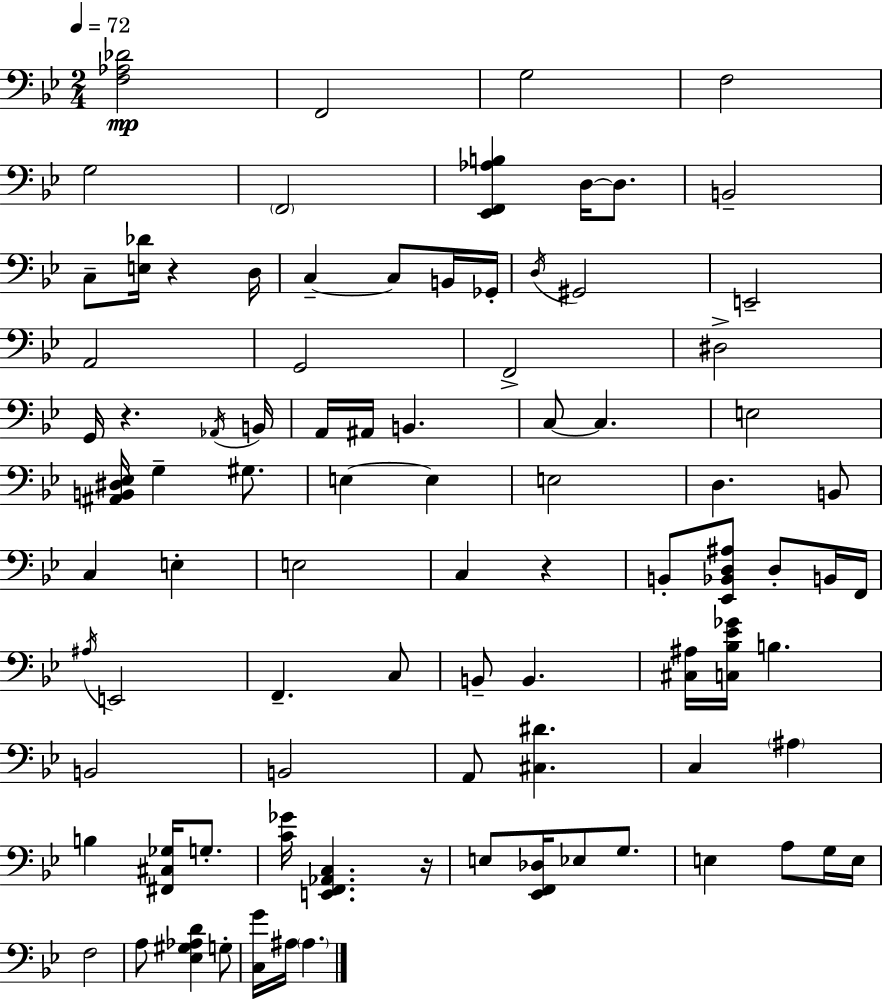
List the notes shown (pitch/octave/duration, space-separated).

[F3,Ab3,Db4]/h F2/h G3/h F3/h G3/h F2/h [Eb2,F2,Ab3,B3]/q D3/s D3/e. B2/h C3/e [E3,Db4]/s R/q D3/s C3/q C3/e B2/s Gb2/s {D3/s} G#2/h E2/h A2/h G2/h F2/h D#3/h G2/s R/q. {Ab2/s} B2/s A2/s A#2/s B2/q. C3/e C3/q. E3/h [A#2,B2,D#3,Eb3]/s G3/q G#3/e. E3/q E3/q E3/h D3/q. B2/e C3/q E3/q E3/h C3/q R/q B2/e [Eb2,Bb2,D3,A#3]/e D3/e B2/s F2/s {A#3/s} E2/h F2/q. C3/e B2/e B2/q. [C#3,A#3]/s [C3,Bb3,Eb4,Gb4]/s B3/q. B2/h B2/h A2/e [C#3,D#4]/q. C3/q A#3/q B3/q [F#2,C#3,Gb3]/s G3/e. [C4,Gb4]/s [E2,F2,Ab2,C3]/q. R/s E3/e [Eb2,F2,Db3]/s Eb3/e G3/e. E3/q A3/e G3/s E3/s F3/h A3/e [Eb3,G#3,Ab3,D4]/q G3/e [C3,G4]/s A#3/s A#3/q.